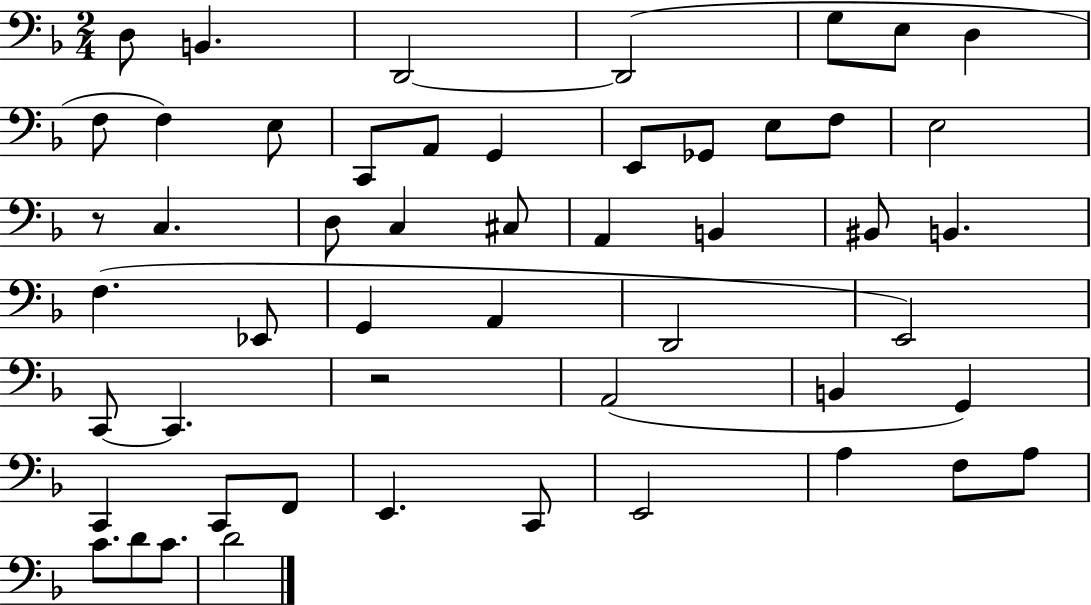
X:1
T:
M:2/4
L:1/8
K:F clef=bass
D, =B,,3 | D,,4- | (D,,4 | G, E, D,2 |
F, F,2) E, | C,, A,, G,,2 | E,, _G,, E, F, | E,4 |
z C,3 | D, C,2 ^C, | A,,2 =B,,2 | ^B,, =B,,3 |
(F,3 _E,, | G,,2 A,,2 | D,,4 | E,,4) |
C,,- C,,3 | z4 | (A,,4 | =B,,2 G,,2) |
C,,2 C,, F,, | E,,3 C,, | E,,4 | A,2 F, A, |
C3/2 D C3/2 | D4 |]